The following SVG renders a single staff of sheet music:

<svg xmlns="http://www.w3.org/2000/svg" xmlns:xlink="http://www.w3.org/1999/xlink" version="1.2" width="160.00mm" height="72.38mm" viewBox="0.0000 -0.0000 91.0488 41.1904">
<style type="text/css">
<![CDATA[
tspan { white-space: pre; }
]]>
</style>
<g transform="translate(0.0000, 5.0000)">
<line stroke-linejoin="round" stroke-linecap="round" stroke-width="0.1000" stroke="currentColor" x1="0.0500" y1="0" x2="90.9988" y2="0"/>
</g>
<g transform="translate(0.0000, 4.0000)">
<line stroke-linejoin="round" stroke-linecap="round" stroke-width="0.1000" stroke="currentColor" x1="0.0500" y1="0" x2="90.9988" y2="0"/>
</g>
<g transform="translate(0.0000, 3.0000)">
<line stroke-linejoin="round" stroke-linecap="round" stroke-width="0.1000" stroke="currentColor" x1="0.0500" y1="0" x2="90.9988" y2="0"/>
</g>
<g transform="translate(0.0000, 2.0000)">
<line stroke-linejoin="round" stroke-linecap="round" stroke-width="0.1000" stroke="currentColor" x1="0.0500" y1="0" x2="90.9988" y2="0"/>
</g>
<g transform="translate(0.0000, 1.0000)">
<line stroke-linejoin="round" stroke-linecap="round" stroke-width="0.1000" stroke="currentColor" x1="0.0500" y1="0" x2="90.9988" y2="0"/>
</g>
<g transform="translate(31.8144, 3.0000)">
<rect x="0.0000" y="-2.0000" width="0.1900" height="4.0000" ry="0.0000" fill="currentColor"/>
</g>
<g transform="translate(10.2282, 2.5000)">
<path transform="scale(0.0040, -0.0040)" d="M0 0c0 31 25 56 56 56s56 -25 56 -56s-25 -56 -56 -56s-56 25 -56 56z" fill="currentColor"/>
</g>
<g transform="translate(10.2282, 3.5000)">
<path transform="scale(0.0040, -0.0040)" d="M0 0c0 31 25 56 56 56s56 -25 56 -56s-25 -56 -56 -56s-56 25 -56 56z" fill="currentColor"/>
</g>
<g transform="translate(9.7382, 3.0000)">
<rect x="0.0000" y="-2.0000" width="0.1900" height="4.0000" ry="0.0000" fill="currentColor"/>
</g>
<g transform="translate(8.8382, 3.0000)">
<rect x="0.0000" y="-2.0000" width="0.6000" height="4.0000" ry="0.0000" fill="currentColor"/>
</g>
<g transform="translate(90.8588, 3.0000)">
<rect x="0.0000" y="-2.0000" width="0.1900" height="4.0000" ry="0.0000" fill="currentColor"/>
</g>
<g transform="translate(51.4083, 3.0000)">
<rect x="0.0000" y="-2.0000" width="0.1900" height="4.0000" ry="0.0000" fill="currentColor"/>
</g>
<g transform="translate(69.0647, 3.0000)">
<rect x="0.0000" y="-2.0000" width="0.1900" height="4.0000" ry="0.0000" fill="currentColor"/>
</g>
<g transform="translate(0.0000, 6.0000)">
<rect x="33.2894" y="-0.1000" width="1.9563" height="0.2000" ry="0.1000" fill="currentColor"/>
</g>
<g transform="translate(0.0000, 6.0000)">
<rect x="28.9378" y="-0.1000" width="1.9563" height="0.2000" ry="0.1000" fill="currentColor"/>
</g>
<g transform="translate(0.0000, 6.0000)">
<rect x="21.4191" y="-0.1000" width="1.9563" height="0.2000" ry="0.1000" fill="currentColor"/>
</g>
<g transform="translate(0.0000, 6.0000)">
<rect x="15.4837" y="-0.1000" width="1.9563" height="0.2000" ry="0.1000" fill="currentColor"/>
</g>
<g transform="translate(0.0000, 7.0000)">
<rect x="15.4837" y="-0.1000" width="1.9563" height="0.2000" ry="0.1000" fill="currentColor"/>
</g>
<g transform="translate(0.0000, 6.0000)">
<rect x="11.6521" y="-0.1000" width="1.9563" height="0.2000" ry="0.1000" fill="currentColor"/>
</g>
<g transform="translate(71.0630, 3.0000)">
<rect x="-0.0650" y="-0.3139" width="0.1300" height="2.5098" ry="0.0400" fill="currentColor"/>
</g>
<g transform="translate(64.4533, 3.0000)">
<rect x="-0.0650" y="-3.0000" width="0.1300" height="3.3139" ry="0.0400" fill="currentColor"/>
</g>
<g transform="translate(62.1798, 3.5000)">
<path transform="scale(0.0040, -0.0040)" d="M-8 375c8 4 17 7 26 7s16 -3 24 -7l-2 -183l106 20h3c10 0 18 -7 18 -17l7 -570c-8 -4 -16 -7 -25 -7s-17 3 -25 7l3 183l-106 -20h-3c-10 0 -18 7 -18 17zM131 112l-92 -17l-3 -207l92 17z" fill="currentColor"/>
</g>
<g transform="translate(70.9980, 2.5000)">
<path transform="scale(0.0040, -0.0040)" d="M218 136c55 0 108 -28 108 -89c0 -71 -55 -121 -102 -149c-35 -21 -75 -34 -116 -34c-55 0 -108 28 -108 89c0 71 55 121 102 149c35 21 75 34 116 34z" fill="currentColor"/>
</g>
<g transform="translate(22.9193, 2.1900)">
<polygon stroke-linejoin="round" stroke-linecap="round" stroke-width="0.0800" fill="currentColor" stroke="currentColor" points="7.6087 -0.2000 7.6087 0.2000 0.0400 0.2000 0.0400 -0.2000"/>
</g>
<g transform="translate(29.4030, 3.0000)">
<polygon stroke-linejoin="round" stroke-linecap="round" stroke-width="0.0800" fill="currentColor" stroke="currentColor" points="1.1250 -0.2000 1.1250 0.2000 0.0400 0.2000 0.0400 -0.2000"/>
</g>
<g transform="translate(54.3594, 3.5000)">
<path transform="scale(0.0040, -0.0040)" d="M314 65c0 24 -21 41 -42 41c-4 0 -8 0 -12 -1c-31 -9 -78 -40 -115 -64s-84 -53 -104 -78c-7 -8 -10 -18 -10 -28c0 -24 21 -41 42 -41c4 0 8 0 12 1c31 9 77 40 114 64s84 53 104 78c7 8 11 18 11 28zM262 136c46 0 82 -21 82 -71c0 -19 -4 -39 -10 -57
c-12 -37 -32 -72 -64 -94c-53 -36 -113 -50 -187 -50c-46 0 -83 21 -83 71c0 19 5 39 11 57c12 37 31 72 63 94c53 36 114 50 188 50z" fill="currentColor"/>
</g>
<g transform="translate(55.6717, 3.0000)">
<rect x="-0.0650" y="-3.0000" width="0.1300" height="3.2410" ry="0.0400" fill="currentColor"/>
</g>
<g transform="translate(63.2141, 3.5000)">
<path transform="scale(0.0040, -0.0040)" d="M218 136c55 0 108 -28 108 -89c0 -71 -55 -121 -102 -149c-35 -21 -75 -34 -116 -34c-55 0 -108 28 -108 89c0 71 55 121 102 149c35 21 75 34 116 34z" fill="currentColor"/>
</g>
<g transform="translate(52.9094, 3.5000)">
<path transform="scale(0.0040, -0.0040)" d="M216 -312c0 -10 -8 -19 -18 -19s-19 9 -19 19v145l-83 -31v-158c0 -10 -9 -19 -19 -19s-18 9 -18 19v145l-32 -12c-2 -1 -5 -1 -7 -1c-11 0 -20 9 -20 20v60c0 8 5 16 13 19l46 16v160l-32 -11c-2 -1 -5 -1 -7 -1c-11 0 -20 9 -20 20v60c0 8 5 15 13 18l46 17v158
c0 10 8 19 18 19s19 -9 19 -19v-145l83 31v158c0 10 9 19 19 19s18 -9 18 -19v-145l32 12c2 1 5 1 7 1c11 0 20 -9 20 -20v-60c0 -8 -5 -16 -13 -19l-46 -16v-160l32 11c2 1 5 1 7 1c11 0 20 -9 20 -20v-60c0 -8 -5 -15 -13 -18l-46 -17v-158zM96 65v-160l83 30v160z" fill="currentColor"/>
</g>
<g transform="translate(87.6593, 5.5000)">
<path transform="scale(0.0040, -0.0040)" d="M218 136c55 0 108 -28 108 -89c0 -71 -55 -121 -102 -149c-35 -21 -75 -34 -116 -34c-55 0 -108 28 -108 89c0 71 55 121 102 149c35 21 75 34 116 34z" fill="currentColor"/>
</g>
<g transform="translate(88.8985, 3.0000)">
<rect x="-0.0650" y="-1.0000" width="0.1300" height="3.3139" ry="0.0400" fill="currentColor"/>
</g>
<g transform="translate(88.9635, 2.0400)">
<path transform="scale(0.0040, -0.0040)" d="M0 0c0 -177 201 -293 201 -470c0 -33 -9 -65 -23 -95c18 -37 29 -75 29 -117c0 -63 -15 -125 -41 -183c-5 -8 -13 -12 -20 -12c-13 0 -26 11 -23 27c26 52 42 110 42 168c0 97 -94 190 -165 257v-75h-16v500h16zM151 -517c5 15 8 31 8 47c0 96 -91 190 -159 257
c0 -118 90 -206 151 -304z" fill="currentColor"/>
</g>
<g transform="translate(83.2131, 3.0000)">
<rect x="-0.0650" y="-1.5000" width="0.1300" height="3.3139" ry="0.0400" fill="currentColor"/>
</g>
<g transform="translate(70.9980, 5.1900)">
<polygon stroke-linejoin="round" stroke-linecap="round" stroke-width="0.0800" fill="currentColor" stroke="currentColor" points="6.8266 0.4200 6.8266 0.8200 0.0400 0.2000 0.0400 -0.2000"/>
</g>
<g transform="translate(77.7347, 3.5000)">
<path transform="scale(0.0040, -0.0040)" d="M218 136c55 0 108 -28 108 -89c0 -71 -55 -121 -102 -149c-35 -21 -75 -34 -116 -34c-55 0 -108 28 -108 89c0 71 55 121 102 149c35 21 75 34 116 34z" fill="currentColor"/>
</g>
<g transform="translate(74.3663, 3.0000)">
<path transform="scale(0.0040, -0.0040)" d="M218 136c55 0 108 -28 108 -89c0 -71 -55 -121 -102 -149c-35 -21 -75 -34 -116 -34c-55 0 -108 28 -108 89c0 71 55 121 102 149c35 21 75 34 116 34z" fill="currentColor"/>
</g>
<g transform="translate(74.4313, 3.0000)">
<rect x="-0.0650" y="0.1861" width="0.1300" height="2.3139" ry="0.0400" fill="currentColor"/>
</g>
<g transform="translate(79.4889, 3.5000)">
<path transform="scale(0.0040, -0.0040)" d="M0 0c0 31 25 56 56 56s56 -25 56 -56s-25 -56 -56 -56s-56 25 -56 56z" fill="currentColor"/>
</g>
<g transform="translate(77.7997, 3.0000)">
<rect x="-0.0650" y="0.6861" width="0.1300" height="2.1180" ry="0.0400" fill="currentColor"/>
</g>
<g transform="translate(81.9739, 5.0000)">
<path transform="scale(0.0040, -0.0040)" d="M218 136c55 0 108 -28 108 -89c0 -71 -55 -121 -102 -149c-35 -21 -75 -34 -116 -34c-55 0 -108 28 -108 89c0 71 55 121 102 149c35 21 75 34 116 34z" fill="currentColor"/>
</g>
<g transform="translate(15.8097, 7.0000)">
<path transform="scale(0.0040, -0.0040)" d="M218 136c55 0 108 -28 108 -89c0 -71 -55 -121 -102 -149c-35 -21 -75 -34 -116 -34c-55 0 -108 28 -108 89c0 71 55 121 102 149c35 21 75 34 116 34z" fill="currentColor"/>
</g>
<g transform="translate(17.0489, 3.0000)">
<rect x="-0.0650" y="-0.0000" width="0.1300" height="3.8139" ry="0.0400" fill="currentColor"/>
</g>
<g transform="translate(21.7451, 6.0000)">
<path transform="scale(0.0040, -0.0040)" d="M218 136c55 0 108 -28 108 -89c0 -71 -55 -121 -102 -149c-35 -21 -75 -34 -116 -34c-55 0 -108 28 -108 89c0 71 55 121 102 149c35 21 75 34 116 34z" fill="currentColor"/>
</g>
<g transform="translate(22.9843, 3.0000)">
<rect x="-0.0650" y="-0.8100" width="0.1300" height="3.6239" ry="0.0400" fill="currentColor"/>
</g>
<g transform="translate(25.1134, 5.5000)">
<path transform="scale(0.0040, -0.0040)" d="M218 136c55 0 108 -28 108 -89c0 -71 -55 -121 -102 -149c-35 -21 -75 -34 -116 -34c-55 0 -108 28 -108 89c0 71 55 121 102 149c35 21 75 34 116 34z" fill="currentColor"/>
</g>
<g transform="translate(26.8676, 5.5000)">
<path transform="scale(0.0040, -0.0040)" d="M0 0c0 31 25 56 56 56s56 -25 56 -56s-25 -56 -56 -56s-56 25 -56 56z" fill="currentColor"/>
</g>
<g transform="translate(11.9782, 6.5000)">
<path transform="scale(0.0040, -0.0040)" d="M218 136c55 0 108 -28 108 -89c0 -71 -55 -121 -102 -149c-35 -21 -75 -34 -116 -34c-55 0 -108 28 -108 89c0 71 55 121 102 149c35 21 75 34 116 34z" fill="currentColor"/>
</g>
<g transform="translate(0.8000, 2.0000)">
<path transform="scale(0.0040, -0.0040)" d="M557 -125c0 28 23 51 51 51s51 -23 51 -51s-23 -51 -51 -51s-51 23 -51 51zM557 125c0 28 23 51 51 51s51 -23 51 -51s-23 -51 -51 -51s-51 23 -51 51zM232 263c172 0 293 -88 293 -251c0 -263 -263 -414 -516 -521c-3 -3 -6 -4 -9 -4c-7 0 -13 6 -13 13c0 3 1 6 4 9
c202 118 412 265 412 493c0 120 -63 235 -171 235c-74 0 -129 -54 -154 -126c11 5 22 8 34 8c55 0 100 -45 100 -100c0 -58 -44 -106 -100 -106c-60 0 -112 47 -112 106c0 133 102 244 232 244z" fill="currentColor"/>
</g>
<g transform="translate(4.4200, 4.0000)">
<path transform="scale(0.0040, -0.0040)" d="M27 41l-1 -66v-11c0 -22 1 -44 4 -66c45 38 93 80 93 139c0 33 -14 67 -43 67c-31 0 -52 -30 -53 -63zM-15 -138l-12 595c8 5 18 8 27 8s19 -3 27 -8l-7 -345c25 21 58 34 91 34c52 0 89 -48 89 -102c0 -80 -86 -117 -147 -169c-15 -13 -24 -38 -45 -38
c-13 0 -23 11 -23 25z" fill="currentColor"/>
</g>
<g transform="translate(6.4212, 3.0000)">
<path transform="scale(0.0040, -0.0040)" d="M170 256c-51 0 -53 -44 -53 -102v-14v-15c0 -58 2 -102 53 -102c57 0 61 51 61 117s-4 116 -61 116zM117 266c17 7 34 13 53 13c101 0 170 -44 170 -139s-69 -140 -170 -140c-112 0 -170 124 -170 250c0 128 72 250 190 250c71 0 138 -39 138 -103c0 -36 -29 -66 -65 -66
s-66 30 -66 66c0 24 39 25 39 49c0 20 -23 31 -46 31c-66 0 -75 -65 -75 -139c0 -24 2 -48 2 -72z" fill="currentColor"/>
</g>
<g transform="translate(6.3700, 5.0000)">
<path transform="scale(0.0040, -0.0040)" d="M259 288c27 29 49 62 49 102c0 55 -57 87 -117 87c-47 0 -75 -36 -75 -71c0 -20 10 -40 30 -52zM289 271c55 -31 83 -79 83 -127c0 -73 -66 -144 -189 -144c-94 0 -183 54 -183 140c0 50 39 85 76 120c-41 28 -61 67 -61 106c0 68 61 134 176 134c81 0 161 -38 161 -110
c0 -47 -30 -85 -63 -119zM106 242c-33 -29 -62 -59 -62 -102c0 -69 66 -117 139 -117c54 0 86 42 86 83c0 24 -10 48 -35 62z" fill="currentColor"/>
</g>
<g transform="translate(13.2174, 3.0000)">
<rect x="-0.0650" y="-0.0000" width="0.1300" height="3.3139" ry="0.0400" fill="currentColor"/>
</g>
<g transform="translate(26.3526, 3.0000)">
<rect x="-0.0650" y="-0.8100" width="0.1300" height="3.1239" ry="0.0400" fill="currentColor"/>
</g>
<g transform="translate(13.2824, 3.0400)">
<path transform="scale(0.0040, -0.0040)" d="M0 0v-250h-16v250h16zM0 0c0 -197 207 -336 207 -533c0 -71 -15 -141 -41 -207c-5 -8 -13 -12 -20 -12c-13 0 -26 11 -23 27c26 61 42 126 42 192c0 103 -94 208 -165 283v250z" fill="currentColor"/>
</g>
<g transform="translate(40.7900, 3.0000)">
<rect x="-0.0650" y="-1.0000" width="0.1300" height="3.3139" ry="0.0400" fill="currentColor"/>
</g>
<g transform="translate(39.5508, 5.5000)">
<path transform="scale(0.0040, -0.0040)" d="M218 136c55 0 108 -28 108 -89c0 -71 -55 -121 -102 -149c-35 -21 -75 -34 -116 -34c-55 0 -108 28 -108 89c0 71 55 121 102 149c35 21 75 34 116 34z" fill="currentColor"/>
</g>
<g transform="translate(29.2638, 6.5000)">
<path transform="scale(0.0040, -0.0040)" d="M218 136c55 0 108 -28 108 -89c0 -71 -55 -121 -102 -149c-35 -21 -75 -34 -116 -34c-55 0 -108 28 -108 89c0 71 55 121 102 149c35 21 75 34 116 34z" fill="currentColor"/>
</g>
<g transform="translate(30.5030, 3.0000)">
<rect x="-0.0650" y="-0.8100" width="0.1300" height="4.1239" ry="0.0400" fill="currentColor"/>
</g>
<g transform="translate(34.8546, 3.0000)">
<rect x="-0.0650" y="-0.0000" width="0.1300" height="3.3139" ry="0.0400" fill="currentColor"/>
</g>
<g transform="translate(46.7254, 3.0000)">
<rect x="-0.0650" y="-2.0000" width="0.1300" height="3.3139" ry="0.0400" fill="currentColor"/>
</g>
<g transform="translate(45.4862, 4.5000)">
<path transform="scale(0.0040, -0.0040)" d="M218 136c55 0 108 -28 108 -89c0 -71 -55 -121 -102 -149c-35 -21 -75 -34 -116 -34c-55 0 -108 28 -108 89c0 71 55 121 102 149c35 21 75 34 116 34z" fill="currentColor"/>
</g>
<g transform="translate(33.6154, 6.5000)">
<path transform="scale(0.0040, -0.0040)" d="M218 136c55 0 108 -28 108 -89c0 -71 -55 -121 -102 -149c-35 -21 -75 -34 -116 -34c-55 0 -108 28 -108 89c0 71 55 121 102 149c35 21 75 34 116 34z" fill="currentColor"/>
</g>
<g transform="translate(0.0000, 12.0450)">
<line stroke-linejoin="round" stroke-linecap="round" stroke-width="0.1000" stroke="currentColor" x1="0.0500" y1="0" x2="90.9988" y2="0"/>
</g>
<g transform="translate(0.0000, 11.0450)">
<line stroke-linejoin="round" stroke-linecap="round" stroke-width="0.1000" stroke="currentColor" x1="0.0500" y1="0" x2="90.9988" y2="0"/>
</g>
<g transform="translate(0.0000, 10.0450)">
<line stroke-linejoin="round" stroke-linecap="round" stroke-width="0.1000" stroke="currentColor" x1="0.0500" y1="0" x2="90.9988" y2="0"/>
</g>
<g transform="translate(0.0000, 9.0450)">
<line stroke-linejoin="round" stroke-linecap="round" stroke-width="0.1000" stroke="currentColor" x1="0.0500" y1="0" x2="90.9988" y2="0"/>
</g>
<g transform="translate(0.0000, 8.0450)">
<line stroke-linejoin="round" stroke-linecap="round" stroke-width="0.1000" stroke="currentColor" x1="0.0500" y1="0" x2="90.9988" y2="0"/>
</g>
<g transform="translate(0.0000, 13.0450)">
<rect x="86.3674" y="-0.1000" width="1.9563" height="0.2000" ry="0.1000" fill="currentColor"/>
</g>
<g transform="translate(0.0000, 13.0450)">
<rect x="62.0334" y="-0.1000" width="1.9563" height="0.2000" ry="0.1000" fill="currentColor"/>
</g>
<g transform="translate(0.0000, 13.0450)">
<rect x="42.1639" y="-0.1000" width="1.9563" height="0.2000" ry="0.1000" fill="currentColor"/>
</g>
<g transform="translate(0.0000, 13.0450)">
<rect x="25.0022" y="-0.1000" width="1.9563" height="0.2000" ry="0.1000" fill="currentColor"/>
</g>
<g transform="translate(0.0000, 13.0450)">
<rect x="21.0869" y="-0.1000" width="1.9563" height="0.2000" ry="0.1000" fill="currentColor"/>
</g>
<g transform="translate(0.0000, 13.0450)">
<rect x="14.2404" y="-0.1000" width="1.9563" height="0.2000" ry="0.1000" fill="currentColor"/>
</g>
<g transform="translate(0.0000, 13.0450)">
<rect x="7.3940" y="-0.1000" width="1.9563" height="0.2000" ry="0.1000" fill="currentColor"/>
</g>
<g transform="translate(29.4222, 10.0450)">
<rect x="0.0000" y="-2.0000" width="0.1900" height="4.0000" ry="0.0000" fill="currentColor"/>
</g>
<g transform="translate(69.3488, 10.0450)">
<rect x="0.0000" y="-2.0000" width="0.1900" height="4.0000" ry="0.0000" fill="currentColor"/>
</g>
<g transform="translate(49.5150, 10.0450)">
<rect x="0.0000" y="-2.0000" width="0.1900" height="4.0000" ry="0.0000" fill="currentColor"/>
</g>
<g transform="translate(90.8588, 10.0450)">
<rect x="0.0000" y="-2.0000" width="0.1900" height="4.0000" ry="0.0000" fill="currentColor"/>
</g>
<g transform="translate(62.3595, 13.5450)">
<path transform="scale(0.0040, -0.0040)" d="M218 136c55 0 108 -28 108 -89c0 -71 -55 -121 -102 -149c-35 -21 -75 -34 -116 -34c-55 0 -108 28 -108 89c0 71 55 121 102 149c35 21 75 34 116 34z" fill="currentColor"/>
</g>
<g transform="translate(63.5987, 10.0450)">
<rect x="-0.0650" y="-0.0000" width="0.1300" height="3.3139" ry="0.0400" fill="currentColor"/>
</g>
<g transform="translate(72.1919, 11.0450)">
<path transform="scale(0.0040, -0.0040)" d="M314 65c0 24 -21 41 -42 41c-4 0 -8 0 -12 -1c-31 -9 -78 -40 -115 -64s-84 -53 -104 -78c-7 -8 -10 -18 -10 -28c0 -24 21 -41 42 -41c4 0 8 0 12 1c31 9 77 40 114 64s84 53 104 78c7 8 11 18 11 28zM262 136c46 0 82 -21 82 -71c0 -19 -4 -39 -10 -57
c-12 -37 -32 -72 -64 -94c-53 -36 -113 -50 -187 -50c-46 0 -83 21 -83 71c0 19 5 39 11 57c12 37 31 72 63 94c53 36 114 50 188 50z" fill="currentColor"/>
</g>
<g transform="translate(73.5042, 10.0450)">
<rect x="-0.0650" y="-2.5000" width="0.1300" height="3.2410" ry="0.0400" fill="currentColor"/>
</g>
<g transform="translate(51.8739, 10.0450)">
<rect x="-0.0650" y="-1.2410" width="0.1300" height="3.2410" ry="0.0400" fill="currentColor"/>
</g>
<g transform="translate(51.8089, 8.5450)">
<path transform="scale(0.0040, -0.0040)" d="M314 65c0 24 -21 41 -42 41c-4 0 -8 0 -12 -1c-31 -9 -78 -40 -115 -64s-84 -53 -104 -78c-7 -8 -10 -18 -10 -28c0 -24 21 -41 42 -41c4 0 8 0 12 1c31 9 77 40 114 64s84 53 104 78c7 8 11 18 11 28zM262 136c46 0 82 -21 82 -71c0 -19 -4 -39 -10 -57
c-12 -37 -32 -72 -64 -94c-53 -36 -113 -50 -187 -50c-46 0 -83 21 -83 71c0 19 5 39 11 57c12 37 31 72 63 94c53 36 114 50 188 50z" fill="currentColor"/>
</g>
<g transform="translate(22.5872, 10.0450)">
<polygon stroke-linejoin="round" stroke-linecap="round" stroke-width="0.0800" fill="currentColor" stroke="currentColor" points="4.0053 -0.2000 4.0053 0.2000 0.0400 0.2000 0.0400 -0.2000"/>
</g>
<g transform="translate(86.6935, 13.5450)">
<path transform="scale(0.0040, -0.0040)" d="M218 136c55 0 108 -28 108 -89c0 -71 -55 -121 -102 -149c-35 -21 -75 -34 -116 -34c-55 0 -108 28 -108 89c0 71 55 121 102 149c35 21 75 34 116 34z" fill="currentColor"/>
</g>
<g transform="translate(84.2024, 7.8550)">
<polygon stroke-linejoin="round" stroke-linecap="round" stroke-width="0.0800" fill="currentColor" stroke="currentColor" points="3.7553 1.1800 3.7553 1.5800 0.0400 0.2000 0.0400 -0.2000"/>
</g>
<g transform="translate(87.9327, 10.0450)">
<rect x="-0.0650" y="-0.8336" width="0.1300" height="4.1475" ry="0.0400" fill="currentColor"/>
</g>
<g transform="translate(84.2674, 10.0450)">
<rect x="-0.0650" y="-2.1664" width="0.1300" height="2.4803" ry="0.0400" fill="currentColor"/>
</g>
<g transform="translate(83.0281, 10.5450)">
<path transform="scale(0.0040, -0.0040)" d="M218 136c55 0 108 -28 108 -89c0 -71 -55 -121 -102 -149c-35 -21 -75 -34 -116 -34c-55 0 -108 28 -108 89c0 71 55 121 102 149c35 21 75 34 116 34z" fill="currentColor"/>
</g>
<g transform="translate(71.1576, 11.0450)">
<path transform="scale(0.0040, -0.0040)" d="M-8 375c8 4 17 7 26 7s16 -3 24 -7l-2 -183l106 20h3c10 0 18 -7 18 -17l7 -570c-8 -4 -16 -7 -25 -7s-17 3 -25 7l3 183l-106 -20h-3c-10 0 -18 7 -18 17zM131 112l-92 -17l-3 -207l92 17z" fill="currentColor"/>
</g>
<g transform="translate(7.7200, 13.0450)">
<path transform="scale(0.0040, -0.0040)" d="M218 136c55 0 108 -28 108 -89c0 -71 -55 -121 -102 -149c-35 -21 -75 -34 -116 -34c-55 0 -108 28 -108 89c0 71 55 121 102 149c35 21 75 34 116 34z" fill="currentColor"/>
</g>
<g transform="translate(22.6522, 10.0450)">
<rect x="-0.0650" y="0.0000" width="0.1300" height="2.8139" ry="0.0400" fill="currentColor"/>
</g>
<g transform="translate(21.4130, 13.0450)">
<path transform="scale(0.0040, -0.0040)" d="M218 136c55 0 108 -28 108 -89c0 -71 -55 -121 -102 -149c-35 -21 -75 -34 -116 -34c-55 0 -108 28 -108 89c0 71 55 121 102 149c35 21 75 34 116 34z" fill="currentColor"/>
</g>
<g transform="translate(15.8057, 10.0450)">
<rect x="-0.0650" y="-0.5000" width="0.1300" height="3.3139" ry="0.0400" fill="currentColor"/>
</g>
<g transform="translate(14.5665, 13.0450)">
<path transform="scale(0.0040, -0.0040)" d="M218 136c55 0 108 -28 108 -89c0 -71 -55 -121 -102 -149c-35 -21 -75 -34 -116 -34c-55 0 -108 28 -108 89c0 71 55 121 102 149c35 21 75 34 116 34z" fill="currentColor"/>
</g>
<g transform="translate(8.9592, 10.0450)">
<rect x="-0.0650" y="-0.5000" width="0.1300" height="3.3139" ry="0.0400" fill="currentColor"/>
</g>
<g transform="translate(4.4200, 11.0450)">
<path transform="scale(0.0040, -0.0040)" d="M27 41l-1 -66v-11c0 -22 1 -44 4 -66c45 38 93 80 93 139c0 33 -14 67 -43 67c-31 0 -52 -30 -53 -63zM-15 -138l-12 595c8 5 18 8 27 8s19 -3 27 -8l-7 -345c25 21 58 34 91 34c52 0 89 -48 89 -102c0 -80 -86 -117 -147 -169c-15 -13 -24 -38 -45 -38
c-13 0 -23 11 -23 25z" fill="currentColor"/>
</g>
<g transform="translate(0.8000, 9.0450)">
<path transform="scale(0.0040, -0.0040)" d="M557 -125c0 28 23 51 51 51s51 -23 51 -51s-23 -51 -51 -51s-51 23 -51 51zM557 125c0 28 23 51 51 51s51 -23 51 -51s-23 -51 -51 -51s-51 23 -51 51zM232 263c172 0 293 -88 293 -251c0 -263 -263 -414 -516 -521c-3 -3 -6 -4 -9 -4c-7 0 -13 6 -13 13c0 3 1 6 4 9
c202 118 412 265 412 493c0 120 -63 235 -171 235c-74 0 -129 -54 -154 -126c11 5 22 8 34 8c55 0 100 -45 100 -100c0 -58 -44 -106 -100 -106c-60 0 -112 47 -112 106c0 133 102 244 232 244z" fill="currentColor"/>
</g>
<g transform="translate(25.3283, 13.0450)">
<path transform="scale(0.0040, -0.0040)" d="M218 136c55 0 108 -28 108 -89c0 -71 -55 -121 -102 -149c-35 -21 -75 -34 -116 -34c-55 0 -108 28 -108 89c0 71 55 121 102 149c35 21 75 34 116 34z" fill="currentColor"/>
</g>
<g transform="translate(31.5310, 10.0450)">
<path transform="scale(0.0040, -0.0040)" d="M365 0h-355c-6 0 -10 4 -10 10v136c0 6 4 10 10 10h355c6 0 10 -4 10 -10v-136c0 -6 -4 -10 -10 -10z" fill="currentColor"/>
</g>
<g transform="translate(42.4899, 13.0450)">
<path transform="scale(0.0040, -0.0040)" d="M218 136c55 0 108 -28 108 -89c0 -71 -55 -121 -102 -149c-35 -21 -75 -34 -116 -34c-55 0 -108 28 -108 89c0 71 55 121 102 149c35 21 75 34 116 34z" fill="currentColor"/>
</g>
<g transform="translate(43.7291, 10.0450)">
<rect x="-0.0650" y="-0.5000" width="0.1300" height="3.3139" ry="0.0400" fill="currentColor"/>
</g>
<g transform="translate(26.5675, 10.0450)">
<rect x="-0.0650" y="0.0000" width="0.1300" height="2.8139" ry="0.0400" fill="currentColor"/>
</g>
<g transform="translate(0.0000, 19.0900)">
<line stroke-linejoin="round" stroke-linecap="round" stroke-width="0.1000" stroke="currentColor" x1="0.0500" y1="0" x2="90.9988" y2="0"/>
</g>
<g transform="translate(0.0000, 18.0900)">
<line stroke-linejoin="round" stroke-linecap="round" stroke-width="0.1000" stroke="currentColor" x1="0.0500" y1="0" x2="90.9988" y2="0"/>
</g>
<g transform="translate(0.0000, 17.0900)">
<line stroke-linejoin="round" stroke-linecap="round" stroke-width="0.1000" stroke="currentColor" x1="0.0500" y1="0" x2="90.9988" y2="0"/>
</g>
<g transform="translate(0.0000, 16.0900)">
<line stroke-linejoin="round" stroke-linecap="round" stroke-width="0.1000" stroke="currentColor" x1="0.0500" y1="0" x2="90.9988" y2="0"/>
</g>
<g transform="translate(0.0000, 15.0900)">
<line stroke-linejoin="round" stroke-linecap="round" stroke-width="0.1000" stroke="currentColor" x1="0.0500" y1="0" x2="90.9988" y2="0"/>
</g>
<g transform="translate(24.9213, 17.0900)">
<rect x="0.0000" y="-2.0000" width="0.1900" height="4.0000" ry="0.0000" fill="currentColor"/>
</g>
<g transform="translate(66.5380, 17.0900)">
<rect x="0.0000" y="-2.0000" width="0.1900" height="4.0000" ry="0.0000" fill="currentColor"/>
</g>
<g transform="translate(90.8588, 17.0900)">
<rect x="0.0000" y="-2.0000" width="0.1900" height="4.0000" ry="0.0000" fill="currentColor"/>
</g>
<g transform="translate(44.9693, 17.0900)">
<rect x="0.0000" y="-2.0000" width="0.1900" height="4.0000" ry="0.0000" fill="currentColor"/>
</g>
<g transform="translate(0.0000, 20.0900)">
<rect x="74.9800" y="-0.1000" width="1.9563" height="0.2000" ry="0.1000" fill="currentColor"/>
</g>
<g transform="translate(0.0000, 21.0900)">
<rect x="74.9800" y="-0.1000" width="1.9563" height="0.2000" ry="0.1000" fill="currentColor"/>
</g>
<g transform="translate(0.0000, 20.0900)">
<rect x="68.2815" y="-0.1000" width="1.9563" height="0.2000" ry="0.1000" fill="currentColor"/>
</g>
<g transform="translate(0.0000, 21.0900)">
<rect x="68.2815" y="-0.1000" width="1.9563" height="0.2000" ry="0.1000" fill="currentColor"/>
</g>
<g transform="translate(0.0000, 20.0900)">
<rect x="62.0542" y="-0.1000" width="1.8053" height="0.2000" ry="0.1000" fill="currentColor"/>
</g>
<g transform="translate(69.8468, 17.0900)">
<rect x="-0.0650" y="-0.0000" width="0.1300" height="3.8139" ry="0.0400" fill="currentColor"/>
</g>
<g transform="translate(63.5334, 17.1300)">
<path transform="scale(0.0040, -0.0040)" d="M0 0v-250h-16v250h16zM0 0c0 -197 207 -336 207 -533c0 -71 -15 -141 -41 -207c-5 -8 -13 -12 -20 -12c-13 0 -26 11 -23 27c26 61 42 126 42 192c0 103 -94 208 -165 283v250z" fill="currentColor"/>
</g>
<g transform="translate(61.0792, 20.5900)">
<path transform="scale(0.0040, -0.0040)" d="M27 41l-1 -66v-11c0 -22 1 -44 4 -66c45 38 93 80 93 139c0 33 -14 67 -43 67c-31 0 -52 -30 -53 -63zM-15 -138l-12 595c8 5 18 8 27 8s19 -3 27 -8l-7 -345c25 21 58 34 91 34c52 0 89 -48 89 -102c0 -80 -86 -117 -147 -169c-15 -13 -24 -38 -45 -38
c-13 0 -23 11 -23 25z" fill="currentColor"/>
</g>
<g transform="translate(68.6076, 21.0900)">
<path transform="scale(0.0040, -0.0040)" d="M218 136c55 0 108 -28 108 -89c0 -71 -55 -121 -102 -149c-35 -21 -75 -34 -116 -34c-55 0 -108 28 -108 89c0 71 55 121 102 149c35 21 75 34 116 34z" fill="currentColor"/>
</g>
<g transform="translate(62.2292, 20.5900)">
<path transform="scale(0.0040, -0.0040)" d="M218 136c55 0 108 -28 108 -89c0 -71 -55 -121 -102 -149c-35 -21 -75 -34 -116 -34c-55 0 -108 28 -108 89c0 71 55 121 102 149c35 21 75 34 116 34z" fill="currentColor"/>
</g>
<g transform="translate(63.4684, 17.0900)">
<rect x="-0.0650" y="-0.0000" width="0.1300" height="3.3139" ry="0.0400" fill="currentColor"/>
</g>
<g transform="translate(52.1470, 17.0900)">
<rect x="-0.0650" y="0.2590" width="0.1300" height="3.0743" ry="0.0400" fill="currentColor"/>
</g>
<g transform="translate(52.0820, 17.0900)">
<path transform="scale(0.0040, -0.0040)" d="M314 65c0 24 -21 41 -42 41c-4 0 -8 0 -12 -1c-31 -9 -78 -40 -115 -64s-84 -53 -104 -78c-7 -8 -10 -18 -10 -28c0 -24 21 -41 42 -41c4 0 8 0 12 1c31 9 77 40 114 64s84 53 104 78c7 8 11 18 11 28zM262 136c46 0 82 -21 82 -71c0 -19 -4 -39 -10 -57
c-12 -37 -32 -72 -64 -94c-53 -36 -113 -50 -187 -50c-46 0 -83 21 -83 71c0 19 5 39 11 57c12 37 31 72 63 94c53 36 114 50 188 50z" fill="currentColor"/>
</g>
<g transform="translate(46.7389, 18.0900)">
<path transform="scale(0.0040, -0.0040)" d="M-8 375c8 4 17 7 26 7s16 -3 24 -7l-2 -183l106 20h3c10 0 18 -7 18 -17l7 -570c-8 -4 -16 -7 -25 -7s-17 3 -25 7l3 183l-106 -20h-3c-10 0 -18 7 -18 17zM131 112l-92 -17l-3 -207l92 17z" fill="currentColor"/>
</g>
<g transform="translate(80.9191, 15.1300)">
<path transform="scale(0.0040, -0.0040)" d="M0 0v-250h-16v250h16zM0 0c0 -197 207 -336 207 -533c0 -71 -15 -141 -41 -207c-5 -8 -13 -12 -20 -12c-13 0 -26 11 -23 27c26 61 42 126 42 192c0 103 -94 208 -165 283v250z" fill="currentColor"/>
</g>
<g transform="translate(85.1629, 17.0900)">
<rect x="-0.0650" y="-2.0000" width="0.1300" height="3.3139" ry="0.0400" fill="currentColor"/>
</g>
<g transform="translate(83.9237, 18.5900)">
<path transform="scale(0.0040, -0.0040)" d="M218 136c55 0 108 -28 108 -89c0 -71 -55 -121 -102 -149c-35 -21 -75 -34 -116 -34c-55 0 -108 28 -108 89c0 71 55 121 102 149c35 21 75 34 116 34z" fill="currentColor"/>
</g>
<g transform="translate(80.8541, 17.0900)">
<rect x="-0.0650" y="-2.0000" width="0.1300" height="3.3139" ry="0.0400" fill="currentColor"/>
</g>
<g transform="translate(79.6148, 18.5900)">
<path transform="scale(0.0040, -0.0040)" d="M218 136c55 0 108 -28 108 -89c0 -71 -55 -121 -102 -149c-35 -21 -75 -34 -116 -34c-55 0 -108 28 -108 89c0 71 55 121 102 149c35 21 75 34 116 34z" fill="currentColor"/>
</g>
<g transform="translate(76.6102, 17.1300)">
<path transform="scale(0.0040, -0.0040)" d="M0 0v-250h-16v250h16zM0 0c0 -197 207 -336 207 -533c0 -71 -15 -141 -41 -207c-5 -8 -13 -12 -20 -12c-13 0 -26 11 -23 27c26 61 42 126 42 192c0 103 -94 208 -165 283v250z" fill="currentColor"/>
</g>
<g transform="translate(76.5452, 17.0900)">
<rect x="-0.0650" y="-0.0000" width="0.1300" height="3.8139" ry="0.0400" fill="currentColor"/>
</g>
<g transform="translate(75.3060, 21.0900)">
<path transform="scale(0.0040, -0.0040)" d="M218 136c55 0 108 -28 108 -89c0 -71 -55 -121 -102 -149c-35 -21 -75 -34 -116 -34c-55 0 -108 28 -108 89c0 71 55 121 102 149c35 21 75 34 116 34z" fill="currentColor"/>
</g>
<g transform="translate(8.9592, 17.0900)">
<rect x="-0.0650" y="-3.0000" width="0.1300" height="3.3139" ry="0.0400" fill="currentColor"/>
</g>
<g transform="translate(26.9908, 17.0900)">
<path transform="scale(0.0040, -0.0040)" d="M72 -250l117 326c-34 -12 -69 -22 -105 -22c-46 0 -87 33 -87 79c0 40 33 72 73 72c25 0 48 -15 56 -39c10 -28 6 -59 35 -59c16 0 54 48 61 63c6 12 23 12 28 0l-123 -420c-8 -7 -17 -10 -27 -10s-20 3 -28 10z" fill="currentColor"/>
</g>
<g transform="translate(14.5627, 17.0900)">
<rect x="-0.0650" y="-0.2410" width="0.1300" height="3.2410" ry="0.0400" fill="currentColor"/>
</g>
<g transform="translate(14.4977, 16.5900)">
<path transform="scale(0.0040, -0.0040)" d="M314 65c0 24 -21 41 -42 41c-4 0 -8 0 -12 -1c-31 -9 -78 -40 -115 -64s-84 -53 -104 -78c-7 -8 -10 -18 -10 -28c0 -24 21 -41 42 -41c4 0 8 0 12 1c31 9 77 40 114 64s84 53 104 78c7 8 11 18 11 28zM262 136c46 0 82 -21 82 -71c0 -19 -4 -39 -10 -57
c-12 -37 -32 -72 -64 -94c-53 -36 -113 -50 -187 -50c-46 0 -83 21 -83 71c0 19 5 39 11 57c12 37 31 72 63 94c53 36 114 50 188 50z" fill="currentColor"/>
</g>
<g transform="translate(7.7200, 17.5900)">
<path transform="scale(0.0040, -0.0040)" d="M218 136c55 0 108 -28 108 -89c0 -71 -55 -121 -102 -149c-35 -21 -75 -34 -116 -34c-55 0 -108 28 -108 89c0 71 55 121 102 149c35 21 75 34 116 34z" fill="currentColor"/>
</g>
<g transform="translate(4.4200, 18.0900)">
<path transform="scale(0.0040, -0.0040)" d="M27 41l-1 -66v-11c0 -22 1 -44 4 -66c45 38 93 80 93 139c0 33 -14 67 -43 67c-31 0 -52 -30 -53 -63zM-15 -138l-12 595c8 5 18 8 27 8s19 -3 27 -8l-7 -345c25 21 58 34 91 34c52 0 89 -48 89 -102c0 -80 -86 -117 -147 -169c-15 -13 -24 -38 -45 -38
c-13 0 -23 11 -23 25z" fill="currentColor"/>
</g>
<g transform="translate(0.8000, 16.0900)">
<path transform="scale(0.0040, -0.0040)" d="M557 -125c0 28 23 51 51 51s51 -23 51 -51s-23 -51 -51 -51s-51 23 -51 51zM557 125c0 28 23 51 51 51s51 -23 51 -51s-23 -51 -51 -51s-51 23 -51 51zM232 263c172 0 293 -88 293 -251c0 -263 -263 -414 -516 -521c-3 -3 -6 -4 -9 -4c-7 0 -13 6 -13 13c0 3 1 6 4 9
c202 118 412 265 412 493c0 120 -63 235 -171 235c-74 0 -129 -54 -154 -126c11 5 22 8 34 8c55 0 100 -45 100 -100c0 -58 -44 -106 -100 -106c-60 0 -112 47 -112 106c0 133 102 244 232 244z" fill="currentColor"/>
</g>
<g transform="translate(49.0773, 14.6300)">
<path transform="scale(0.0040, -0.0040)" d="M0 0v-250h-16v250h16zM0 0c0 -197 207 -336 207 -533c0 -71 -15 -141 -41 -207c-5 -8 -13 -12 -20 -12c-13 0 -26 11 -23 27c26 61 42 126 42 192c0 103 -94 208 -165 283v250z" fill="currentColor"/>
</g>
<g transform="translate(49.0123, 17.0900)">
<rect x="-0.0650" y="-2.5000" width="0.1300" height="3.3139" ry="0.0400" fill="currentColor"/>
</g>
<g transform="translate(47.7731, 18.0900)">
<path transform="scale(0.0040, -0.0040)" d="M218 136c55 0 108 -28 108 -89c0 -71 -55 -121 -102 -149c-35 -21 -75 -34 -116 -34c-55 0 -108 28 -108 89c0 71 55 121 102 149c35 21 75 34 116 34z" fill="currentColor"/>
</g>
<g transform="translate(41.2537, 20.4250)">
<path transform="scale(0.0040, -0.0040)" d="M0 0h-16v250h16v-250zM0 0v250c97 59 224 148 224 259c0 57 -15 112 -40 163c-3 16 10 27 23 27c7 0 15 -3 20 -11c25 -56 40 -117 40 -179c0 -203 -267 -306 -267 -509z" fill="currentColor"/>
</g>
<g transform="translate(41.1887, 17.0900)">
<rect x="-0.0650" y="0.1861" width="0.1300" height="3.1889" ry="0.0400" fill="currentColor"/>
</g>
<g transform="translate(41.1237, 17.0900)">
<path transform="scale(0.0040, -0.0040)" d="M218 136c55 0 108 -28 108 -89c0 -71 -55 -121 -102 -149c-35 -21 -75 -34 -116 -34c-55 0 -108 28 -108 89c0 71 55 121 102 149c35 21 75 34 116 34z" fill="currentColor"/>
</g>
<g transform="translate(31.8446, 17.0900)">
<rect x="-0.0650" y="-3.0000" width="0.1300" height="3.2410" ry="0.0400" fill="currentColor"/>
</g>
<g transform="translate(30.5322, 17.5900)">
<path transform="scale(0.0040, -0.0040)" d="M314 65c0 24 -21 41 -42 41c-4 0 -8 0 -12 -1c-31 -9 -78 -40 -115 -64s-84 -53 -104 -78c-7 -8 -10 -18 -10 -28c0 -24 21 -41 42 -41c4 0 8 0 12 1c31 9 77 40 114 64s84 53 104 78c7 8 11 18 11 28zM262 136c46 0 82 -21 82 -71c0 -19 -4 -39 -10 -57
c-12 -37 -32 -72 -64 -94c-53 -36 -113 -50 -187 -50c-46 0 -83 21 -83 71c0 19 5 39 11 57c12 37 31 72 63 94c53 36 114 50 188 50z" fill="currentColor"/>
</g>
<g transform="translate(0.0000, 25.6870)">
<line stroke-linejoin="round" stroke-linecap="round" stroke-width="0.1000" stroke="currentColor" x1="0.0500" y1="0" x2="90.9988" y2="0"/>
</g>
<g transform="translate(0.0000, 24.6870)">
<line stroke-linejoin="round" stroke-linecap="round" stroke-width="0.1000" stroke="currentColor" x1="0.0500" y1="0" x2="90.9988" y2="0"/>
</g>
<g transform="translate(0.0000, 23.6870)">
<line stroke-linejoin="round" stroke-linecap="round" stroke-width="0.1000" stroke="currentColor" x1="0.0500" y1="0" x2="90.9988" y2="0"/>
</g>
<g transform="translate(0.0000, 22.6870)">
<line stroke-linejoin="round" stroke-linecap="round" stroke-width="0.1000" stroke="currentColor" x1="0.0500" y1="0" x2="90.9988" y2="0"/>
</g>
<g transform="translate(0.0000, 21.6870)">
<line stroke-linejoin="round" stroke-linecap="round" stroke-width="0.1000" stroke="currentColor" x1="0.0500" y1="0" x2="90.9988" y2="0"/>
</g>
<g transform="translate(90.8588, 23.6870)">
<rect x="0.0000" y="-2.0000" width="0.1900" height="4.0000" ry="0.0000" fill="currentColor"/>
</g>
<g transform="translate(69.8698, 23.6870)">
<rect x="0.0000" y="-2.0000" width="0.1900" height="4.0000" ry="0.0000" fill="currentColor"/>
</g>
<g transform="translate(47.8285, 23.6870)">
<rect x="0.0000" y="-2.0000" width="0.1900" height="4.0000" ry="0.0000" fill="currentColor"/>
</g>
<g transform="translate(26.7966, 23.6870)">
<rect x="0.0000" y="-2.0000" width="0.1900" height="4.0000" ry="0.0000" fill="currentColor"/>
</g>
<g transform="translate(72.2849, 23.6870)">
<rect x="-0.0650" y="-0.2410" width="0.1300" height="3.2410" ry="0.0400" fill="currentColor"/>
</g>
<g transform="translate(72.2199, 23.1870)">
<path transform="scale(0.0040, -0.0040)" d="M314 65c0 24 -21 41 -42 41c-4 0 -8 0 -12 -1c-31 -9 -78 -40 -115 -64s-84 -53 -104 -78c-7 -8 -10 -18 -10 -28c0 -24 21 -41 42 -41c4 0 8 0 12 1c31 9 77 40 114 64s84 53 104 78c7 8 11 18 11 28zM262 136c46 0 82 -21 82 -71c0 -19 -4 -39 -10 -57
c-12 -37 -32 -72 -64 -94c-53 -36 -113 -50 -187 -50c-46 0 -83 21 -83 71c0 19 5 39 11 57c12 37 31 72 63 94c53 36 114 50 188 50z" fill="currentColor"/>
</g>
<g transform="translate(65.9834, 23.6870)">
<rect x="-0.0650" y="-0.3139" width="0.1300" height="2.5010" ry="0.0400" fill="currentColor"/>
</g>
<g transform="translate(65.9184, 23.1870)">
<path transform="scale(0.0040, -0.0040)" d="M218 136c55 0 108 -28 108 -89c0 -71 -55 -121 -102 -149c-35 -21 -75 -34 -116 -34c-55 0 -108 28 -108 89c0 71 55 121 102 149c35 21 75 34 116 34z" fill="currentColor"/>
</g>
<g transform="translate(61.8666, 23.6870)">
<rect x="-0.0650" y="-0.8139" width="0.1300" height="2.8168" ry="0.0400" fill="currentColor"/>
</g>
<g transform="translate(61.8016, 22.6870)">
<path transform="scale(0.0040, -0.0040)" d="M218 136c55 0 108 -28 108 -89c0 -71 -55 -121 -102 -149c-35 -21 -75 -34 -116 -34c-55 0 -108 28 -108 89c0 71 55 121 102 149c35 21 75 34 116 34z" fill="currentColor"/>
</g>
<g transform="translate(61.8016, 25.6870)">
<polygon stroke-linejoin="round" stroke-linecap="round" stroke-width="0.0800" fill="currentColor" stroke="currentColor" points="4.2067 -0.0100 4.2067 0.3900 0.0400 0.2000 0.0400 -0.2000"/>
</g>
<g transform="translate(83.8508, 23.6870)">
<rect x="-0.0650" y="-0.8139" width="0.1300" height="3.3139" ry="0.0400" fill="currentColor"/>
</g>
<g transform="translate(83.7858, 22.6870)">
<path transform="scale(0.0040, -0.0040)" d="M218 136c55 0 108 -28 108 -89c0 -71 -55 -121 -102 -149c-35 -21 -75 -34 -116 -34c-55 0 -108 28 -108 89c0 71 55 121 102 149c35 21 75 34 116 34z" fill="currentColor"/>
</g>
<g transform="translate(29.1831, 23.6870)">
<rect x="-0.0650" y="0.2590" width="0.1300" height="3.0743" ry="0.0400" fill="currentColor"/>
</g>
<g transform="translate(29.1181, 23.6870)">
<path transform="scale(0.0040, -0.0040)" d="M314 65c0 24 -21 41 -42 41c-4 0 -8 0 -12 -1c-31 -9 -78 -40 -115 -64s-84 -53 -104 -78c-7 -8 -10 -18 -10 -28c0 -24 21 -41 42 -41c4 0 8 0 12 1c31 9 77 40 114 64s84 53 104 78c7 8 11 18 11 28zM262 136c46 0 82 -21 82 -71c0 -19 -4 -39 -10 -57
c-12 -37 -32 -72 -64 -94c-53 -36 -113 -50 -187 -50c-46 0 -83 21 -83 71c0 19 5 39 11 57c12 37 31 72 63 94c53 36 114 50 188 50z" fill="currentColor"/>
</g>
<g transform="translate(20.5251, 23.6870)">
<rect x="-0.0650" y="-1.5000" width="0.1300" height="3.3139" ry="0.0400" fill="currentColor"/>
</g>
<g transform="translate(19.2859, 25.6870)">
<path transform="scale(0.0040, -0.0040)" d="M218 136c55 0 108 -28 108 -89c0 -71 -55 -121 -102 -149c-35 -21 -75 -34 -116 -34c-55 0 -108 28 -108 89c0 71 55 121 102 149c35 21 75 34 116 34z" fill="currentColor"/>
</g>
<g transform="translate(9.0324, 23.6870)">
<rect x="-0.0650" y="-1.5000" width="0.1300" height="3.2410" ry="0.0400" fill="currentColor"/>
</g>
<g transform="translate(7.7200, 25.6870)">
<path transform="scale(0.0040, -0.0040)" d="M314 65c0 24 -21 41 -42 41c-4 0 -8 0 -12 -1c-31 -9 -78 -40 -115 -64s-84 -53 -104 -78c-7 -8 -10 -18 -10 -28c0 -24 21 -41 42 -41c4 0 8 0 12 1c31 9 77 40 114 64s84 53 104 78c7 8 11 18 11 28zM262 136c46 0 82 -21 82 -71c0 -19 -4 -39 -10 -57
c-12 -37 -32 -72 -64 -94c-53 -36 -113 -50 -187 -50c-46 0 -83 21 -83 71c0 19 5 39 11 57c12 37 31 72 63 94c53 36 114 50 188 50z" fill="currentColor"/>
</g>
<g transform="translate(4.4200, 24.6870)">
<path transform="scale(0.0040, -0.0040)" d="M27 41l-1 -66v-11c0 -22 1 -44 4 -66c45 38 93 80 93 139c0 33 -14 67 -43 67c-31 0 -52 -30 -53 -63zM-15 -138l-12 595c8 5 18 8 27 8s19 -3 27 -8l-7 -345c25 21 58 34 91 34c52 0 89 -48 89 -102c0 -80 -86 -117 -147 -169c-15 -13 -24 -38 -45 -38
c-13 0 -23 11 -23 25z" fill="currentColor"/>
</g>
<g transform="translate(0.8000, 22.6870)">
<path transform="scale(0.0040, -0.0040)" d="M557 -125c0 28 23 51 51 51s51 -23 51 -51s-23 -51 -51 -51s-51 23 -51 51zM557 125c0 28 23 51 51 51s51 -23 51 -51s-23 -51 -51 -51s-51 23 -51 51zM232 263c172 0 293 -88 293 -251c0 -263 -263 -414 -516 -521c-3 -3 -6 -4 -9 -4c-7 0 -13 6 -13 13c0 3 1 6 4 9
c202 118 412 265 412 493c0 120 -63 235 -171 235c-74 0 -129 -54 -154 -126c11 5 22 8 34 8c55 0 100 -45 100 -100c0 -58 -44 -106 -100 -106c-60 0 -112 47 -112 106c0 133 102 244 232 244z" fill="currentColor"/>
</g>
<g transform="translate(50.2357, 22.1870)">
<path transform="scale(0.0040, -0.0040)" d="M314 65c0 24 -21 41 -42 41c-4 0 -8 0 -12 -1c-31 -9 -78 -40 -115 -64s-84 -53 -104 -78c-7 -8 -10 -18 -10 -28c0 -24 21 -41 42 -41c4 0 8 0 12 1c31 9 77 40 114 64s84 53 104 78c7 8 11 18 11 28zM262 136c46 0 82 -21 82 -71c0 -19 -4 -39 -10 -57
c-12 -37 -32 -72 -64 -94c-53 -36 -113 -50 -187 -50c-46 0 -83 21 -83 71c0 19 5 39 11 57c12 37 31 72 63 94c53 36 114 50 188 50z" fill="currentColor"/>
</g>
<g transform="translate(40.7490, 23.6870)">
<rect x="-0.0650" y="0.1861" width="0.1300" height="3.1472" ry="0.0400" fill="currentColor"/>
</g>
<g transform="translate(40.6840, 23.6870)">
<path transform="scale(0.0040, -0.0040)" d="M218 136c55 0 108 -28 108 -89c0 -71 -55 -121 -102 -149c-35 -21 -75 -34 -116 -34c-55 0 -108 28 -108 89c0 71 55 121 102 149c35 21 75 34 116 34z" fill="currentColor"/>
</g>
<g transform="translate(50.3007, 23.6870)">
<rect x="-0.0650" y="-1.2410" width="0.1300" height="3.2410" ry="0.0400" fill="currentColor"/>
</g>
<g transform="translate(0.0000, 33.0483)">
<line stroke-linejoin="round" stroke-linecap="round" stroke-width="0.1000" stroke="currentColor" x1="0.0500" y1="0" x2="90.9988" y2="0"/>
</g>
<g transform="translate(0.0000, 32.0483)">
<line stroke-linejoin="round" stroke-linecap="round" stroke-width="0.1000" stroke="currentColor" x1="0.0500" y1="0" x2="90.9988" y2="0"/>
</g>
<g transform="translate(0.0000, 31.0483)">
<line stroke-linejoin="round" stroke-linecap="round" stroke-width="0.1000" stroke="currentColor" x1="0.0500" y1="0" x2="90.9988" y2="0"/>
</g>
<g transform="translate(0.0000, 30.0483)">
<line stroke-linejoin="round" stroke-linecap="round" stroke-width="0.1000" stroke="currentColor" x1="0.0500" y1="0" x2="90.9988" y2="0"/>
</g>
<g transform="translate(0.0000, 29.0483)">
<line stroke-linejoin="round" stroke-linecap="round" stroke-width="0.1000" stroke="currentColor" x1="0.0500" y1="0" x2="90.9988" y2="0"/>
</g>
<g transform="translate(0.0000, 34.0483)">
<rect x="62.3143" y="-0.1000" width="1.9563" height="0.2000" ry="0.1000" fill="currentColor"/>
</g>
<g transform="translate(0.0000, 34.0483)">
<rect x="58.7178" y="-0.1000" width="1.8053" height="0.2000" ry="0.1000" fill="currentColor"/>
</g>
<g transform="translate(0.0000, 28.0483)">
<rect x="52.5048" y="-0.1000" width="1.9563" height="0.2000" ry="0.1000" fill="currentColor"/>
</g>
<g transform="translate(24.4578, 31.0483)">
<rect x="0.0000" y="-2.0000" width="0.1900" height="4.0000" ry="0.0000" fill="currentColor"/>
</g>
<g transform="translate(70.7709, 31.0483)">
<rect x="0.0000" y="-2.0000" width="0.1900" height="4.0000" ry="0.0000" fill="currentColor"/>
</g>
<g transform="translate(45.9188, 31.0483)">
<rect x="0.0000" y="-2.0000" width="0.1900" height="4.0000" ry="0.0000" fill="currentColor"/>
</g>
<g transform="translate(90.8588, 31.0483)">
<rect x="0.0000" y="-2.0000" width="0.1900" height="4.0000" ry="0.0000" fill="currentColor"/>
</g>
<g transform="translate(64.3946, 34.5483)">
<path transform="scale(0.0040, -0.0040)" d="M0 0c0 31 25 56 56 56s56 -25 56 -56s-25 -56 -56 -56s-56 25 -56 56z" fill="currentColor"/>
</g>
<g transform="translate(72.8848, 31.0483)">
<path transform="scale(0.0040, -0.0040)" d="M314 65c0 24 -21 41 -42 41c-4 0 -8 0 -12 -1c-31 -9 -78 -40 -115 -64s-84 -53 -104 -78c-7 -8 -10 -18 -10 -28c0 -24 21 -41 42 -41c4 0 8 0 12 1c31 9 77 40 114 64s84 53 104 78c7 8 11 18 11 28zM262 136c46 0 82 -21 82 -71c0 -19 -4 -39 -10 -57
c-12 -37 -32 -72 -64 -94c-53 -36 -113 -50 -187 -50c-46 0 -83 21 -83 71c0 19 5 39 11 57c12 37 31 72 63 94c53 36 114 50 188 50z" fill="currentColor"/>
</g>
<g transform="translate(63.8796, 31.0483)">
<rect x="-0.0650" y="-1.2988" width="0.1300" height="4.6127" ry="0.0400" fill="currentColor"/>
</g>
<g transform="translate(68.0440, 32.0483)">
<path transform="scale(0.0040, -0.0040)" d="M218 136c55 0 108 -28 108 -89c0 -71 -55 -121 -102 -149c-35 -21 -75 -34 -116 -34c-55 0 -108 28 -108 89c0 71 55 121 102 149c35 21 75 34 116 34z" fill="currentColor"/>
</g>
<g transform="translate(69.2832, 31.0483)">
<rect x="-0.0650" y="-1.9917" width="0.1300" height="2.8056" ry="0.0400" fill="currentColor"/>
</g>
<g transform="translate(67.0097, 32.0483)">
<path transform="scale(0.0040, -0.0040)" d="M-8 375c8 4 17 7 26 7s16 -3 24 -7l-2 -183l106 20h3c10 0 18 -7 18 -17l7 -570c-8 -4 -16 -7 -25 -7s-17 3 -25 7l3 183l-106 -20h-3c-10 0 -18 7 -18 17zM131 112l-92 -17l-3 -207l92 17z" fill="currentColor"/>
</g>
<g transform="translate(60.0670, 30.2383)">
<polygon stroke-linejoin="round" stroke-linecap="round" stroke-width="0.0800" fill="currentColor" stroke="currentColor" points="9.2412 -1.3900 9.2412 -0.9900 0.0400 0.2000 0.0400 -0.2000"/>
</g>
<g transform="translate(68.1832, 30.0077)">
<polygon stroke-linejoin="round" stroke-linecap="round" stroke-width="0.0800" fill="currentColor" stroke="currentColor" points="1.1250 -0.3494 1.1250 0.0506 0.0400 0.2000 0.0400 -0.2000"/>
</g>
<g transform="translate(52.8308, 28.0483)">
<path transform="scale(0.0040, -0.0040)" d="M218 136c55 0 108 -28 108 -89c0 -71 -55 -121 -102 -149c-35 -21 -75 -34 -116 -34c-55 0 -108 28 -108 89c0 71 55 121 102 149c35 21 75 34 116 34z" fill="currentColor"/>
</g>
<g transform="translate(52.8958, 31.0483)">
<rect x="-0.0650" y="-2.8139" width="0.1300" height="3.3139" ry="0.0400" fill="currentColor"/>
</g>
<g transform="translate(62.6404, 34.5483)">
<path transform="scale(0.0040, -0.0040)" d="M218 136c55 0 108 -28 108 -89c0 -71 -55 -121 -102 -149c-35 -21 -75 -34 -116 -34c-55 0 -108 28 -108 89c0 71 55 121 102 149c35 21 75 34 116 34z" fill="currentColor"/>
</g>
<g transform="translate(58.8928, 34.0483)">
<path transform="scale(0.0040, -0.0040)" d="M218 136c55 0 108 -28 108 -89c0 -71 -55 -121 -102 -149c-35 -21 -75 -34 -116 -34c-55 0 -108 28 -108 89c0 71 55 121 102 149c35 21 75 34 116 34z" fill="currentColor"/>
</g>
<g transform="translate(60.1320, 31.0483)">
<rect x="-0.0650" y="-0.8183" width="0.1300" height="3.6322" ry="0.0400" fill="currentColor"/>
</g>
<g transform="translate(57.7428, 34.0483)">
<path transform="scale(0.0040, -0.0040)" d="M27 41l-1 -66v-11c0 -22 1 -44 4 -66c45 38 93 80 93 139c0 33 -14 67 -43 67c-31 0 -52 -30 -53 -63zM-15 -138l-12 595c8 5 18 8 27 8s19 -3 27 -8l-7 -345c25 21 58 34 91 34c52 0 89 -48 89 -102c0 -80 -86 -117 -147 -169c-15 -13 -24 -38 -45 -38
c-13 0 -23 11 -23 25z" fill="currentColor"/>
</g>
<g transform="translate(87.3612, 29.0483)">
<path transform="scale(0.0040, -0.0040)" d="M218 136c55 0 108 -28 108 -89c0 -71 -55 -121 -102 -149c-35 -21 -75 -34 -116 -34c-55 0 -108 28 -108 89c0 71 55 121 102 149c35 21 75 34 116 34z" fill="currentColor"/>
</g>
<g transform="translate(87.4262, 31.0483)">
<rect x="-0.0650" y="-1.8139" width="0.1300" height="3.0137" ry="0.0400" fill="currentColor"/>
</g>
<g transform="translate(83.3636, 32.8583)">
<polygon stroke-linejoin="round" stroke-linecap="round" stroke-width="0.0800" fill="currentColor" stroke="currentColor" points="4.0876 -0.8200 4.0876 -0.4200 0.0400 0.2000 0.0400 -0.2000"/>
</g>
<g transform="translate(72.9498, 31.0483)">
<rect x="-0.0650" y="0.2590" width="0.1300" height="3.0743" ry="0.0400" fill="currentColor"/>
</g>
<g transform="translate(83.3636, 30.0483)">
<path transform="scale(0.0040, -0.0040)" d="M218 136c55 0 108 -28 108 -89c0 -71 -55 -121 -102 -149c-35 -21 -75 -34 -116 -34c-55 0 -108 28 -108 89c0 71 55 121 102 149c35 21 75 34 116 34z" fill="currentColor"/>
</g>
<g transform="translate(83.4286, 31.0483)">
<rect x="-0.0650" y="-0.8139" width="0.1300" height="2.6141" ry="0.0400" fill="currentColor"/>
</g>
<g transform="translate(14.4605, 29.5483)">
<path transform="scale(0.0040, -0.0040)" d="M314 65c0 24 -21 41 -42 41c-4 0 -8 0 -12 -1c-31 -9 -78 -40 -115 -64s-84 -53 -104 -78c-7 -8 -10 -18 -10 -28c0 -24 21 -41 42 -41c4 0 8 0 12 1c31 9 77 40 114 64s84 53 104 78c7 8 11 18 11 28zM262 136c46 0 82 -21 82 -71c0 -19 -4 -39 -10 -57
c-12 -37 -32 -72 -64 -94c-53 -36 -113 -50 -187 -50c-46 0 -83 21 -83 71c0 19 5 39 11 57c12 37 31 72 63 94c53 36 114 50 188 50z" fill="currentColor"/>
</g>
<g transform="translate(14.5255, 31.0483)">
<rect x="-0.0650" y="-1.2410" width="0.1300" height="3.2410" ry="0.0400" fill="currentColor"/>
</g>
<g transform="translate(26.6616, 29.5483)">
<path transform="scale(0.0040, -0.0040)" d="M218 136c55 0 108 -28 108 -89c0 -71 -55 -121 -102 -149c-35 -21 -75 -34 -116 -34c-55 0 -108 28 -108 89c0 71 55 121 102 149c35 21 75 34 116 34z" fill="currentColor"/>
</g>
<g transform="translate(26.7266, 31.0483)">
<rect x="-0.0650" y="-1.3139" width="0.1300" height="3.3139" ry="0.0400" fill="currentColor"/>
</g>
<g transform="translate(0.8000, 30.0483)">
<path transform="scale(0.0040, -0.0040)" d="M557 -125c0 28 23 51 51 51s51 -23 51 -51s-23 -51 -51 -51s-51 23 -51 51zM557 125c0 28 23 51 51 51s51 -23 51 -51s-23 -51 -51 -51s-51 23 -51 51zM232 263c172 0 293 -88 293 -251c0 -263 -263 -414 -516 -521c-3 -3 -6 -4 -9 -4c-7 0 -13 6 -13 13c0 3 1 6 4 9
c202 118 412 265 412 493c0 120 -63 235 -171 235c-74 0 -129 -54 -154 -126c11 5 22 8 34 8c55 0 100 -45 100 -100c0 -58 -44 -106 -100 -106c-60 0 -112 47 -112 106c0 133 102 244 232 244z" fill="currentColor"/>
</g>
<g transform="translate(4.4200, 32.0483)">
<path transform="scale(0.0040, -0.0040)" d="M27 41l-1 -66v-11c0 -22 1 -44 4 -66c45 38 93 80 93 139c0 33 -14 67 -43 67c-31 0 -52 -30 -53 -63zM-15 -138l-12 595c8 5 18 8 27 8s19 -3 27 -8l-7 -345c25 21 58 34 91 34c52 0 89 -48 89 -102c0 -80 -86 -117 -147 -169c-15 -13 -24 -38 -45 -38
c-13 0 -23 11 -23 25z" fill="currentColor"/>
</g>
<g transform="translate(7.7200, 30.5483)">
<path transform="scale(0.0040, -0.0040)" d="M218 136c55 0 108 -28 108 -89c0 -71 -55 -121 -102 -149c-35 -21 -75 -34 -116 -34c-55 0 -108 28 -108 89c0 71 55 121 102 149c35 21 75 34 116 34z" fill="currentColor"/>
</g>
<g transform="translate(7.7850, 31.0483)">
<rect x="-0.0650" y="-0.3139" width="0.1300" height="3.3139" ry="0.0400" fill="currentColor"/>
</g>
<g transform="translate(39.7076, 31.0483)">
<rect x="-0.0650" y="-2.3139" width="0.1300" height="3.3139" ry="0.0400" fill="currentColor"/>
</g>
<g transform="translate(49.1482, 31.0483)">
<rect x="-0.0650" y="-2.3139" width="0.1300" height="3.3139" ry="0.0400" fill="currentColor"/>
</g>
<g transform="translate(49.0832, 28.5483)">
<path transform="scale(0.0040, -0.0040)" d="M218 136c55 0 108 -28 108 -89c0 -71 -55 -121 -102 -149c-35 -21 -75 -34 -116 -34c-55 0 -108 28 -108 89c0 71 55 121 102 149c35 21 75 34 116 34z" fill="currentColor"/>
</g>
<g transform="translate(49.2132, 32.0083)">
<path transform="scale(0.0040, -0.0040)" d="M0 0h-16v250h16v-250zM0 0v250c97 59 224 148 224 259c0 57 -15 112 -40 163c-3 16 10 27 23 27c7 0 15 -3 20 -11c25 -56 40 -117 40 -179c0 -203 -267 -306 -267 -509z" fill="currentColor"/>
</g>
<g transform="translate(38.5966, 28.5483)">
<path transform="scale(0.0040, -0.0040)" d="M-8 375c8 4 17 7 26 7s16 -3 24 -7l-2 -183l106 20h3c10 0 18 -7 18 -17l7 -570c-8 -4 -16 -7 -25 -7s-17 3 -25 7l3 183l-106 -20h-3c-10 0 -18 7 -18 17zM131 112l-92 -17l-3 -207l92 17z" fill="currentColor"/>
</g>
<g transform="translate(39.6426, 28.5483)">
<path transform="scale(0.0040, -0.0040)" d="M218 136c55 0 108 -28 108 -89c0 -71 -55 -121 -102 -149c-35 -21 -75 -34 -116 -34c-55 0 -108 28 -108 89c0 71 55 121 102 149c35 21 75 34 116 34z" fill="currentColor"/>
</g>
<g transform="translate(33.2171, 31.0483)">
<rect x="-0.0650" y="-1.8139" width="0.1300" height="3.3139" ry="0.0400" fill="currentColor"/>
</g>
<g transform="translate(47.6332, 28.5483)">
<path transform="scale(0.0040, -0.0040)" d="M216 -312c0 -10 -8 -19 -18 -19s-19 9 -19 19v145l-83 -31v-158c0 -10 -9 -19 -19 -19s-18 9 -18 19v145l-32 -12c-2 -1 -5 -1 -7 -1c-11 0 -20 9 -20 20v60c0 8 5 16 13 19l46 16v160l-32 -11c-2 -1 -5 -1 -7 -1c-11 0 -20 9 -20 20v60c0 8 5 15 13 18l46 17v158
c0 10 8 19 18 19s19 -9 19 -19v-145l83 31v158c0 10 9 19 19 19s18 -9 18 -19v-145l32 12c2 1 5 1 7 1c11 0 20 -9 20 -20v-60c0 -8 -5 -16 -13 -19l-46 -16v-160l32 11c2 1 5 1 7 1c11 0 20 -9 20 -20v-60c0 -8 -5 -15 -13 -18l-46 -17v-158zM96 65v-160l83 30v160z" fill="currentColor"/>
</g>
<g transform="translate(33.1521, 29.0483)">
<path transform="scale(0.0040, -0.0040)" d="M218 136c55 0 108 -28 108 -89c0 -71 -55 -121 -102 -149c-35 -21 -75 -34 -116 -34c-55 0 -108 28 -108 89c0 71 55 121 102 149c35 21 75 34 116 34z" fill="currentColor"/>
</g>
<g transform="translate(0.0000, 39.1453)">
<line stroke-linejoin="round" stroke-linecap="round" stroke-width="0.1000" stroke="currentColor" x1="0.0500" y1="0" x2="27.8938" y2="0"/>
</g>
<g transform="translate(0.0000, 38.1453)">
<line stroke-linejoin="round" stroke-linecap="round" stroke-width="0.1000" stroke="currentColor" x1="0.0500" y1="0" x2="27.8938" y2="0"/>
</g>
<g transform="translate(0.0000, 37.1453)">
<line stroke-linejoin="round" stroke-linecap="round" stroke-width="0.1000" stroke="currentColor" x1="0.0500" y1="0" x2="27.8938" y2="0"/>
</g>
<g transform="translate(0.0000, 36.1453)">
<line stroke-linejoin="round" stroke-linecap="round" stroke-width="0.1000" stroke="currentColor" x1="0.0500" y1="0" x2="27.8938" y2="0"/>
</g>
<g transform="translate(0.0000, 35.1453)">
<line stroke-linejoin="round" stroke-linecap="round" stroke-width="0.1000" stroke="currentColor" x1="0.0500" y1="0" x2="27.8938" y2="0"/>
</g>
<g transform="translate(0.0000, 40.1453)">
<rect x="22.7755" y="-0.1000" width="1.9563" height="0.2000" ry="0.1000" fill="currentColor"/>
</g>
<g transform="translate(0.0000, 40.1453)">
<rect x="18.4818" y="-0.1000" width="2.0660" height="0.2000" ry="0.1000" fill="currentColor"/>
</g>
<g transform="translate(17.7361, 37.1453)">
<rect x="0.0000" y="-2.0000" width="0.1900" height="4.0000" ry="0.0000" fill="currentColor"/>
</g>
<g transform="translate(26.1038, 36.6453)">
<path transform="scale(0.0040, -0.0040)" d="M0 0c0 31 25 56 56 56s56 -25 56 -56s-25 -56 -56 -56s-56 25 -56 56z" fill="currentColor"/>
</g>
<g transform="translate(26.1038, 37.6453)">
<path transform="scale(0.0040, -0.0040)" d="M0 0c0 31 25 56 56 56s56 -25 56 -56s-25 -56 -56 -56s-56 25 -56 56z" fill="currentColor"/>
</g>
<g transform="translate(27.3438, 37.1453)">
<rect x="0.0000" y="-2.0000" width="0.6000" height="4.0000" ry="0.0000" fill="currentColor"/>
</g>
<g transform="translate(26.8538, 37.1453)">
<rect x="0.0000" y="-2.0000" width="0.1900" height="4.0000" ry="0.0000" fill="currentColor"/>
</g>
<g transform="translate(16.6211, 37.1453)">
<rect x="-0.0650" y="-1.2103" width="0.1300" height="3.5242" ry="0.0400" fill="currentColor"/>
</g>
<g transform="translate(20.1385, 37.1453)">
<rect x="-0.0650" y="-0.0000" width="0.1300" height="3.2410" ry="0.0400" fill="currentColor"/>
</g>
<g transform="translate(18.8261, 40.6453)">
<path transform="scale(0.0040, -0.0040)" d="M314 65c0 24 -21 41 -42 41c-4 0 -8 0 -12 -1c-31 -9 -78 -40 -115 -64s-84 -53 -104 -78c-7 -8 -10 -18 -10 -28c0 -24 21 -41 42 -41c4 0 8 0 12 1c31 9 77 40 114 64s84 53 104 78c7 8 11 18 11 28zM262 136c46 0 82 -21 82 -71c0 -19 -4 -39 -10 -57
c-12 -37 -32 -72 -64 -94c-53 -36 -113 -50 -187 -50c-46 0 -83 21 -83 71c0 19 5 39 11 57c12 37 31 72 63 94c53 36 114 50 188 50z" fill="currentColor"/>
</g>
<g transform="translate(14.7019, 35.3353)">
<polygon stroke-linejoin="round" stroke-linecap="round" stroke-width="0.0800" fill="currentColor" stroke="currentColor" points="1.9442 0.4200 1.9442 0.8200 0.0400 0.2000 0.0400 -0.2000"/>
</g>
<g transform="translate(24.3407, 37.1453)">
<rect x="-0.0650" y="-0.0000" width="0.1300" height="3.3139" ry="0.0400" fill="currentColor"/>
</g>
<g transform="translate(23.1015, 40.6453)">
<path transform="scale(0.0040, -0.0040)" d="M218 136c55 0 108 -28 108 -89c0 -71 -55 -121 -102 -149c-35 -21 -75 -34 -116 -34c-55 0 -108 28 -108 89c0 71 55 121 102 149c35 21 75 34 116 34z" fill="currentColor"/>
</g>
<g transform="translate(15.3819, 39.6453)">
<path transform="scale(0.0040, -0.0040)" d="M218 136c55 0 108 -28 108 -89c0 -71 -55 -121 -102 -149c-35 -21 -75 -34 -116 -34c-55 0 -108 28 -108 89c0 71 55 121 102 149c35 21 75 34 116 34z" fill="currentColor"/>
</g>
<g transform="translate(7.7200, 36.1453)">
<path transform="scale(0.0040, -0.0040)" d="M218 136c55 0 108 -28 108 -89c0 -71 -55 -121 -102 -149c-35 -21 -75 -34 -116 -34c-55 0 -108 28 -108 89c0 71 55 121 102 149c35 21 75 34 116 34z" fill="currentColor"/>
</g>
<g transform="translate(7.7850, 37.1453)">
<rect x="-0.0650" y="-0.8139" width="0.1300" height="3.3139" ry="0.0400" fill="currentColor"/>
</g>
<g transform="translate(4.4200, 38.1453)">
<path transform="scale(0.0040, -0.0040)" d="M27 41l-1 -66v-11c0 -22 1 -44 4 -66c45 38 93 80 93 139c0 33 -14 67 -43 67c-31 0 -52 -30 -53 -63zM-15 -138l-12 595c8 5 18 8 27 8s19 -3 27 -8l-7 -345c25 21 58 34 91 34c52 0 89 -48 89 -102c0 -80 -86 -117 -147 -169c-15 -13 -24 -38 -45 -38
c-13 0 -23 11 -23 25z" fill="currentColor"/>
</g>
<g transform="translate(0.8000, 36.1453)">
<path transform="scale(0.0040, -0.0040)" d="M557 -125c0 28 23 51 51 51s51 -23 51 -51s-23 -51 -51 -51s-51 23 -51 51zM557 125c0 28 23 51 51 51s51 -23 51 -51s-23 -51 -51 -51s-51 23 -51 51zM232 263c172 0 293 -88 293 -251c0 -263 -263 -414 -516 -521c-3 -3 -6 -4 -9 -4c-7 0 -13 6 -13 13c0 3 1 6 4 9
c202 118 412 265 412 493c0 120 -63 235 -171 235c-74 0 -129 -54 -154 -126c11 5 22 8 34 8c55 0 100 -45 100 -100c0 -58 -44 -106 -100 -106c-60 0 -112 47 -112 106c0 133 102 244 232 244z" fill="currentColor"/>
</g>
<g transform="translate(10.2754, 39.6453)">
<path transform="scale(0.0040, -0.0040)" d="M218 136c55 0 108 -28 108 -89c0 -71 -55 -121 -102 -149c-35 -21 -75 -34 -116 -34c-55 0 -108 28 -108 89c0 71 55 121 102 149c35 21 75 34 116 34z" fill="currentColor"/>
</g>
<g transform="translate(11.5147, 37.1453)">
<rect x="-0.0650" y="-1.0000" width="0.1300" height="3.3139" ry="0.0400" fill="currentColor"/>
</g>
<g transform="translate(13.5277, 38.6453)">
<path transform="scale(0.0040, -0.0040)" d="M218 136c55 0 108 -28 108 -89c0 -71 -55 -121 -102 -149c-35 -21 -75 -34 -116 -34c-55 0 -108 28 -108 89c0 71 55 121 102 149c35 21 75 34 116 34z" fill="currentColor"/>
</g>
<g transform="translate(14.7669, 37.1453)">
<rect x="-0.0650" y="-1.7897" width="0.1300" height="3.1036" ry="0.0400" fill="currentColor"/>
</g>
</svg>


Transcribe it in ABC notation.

X:1
T:
M:6/8
L:1/8
K:F clef=bass
|: D,, C,,2 E,, F,,3/2 D,,/2 | D,,2 F,,2 A,,2 | ^C,4 =C,2 | E, D, C,3/2 G,,2 F,,/2 |
E,,2 E,,2 E,, E,, | z4 E,,2 | G,4 D,,2 | =B,,4 C, D,, |
C,2 E,4 | z C,4 D, | =B,, D,4 _D,, | C,,2 C,, A,, A,,2 |
G,,4 G,,2 | D,4 D,2 | G,4 F, E, | E,4 F,2 |
E,2 G,4 | G,2 A,2 =B,2 | ^B, C2 _E,, D,,3/2 =B,,/2 | D,4 F, A, |
F,2 F,,2 A,, F,, | D,,4 D,,2 :|